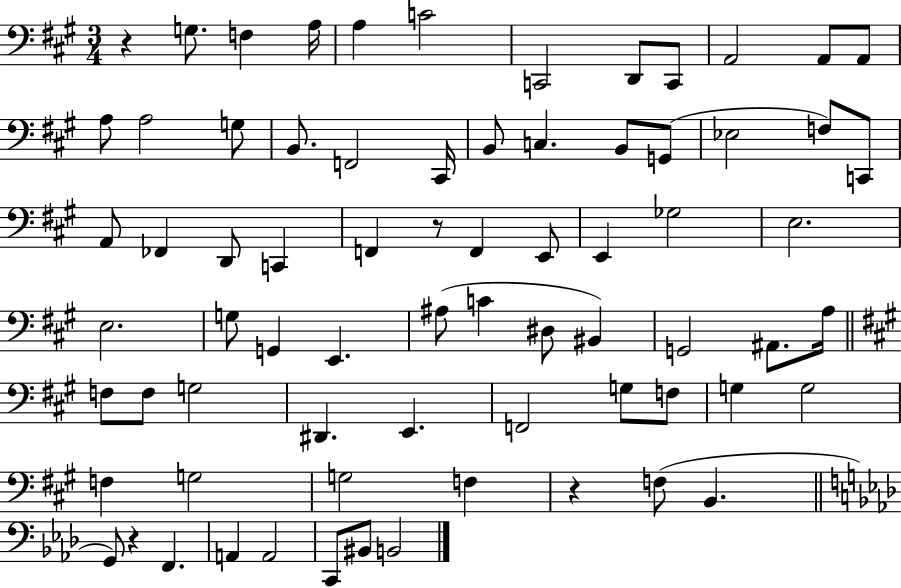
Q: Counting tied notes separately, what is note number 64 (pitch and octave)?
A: A2